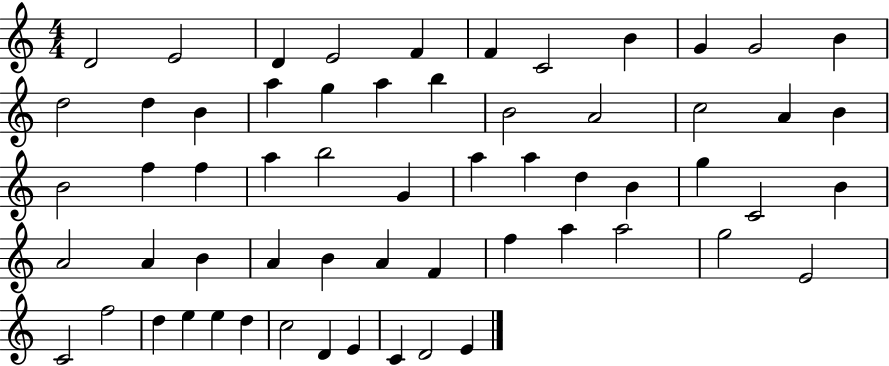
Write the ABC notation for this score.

X:1
T:
M:4/4
L:1/8
K:C
D4 E4 | D2 E4 F2 | F2 C4 B2 | G2 G4 B2 |
d4 d2 B2 | a2 g2 a2 b2 | B4 A4 | c4 A2 B2 |
B4 f2 f2 | a2 b4 G2 | a2 a2 d2 B2 | g2 C4 B2 |
A4 A2 B2 | A2 B2 A2 F2 | f2 a2 a4 | g4 E4 |
C4 f4 | d2 e2 e2 d2 | c4 D2 E2 | C2 D4 E2 |]